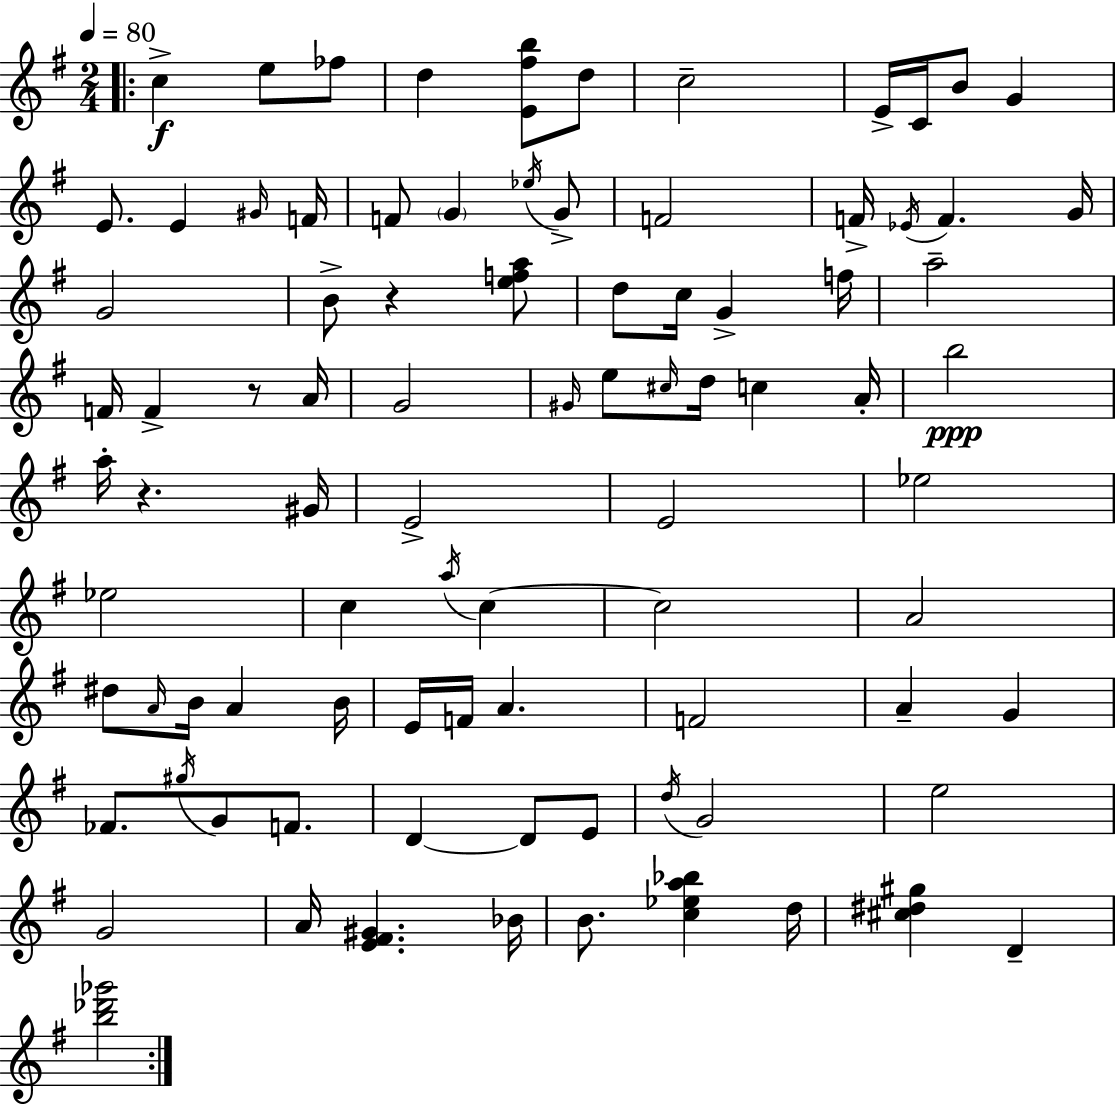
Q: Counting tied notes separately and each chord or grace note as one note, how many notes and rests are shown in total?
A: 88